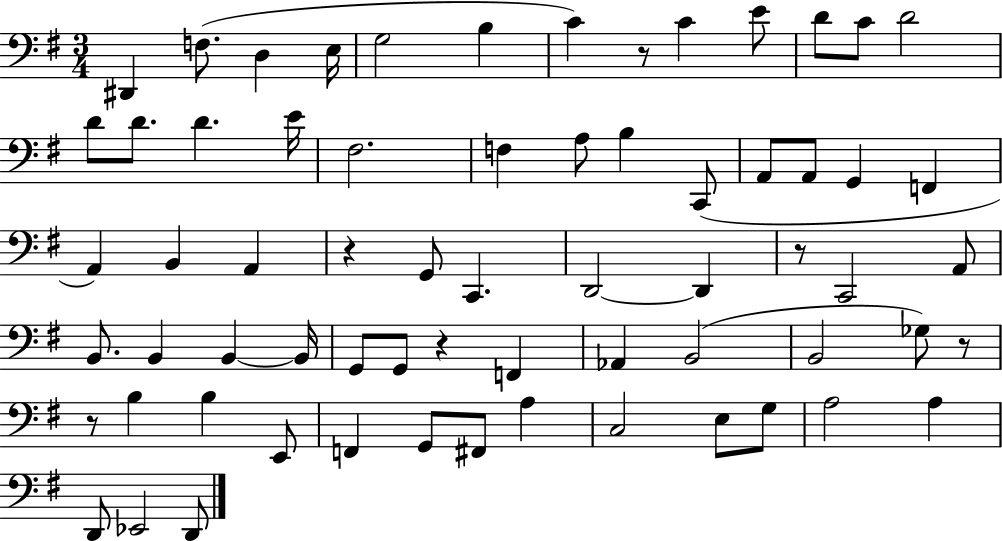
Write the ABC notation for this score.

X:1
T:
M:3/4
L:1/8
K:G clef=bass
^D,,2 (=F,3/2 =D,2 E,/2 | G,4 B,2 | C2) z C2 E | D C D4 |
D D3/2 D3 E/2 | F,6 | =F,2 A, B,2 (C,, | A,, A,, G,,2 =F,,2 |
A,,2) B,,2 A,,2 | z2 G,, C,,3 | D,,4- D,,2 | z C,,4 A,, |
B,,3/2 B,,2 B,,2- B,,/2 | G,, G,, z2 =F,,2 | _A,,2 (B,,4 | B,,4 _G,) z |
z B,2 B,2 E,, | =F,,2 G,, ^F,, A,2 | C,4 E, G, | A,4 A,2 |
D,, _E,,4 D,, |]